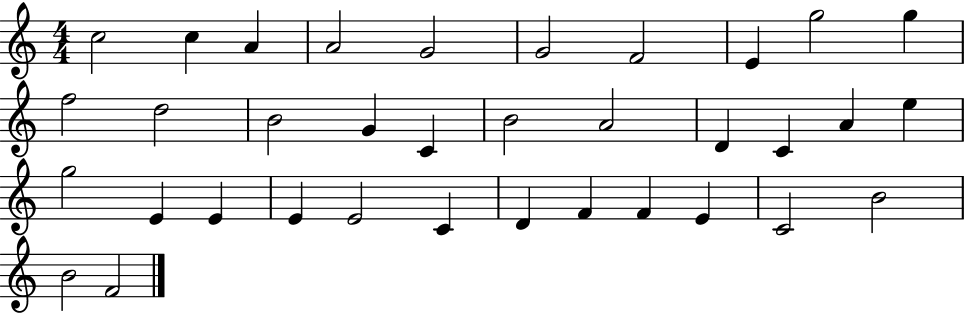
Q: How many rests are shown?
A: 0